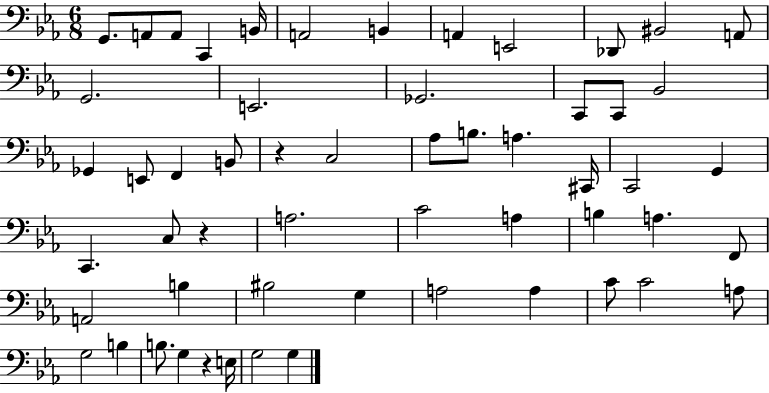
{
  \clef bass
  \numericTimeSignature
  \time 6/8
  \key ees \major
  g,8. a,8 a,8 c,4 b,16 | a,2 b,4 | a,4 e,2 | des,8 bis,2 a,8 | \break g,2. | e,2. | ges,2. | c,8 c,8 bes,2 | \break ges,4 e,8 f,4 b,8 | r4 c2 | aes8 b8. a4. cis,16 | c,2 g,4 | \break c,4. c8 r4 | a2. | c'2 a4 | b4 a4. f,8 | \break a,2 b4 | bis2 g4 | a2 a4 | c'8 c'2 a8 | \break g2 b4 | b8. g4 r4 e16 | g2 g4 | \bar "|."
}